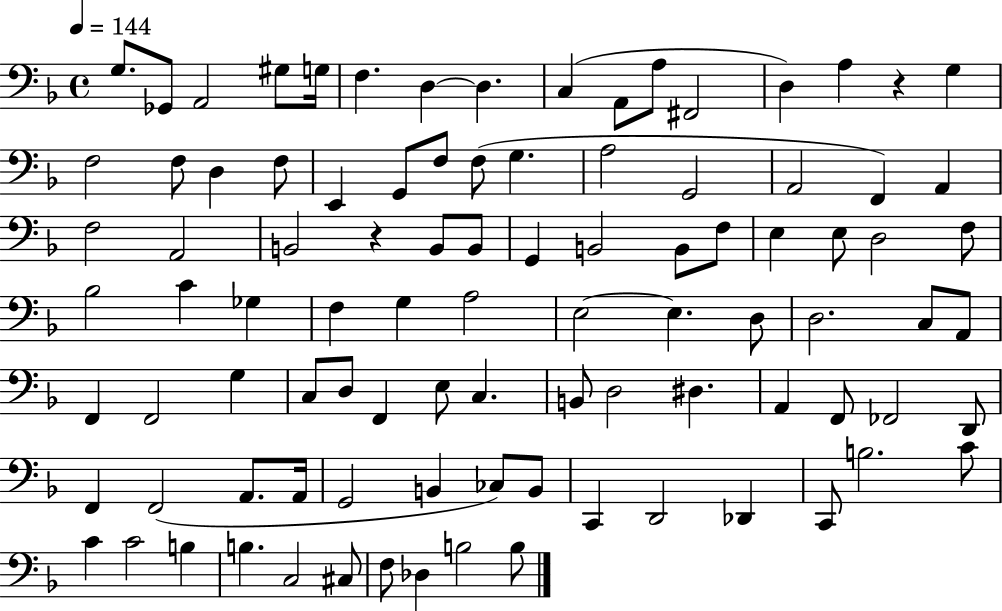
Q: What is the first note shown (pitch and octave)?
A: G3